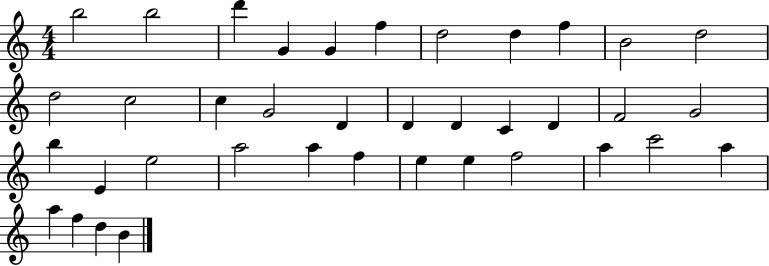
{
  \clef treble
  \numericTimeSignature
  \time 4/4
  \key c \major
  b''2 b''2 | d'''4 g'4 g'4 f''4 | d''2 d''4 f''4 | b'2 d''2 | \break d''2 c''2 | c''4 g'2 d'4 | d'4 d'4 c'4 d'4 | f'2 g'2 | \break b''4 e'4 e''2 | a''2 a''4 f''4 | e''4 e''4 f''2 | a''4 c'''2 a''4 | \break a''4 f''4 d''4 b'4 | \bar "|."
}